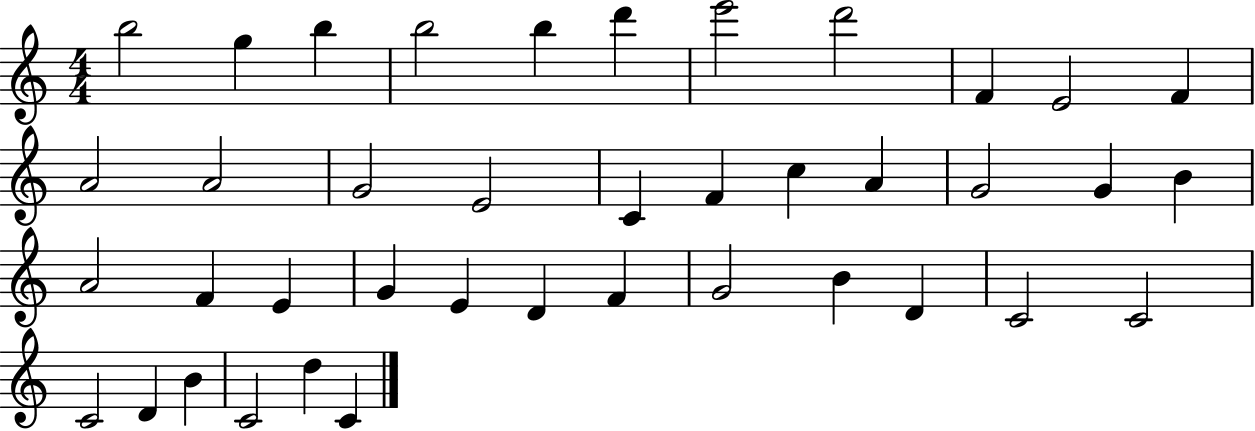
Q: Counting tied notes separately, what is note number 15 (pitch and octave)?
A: E4